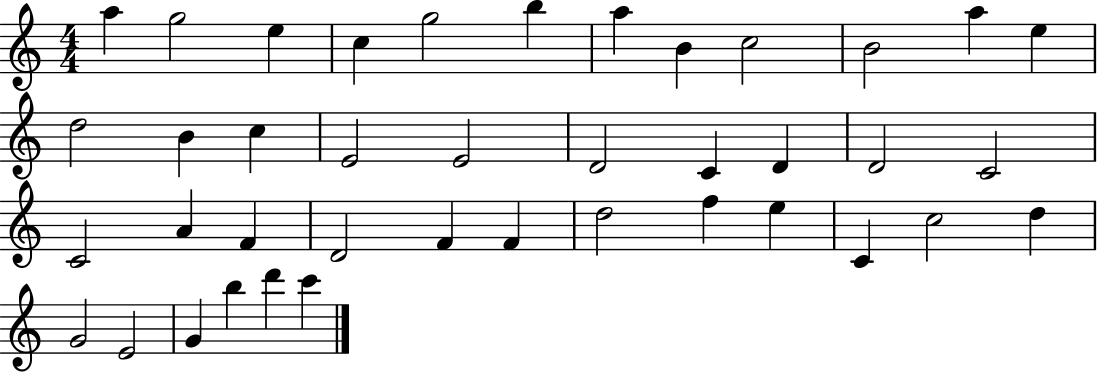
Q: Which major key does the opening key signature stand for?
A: C major